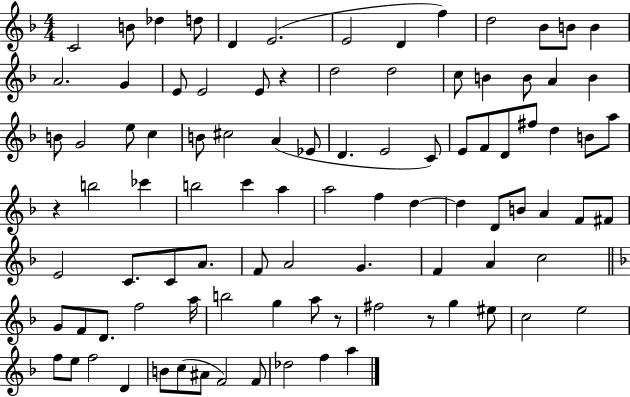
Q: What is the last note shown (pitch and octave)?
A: A5